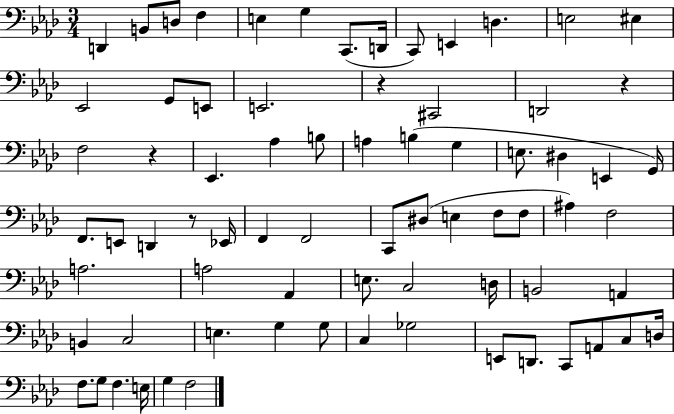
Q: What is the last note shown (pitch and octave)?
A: F3